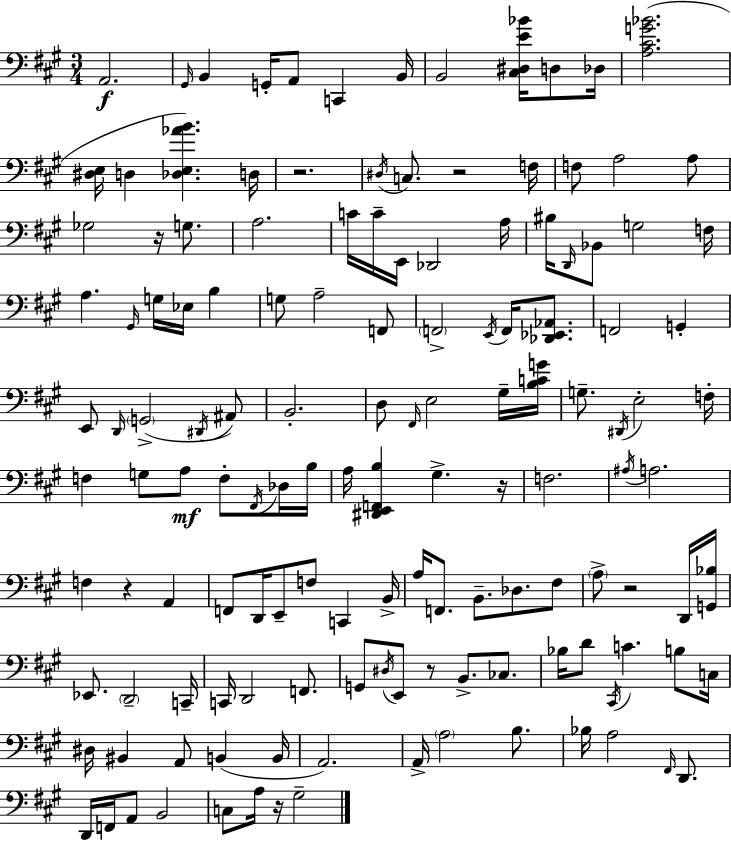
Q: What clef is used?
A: bass